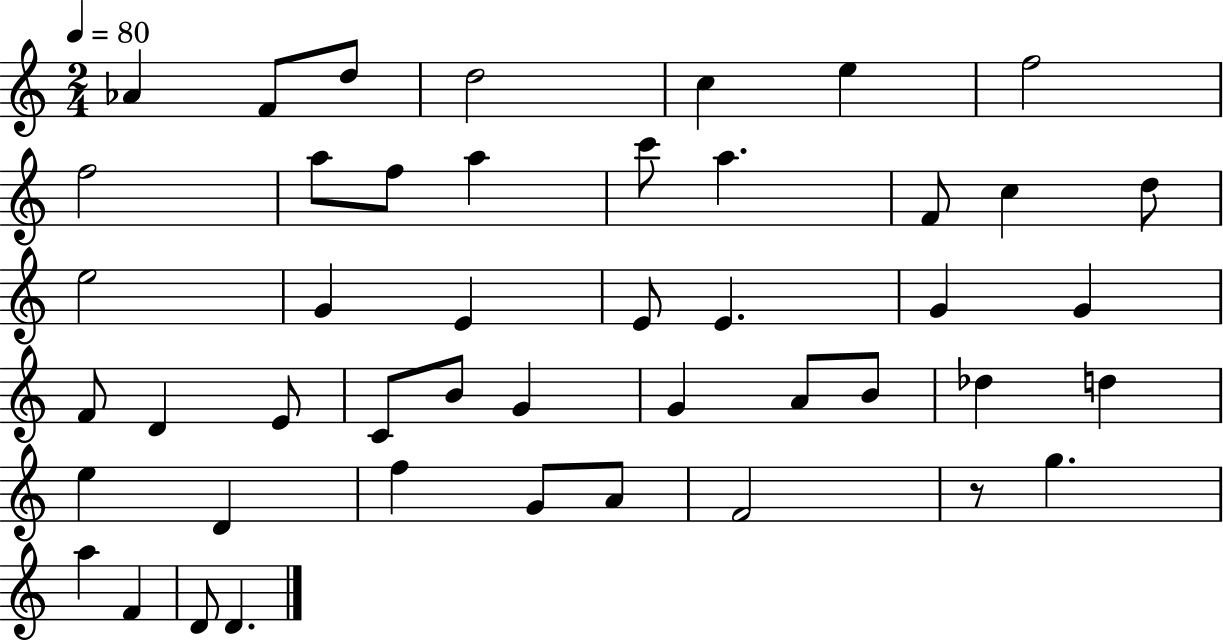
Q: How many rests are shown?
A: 1